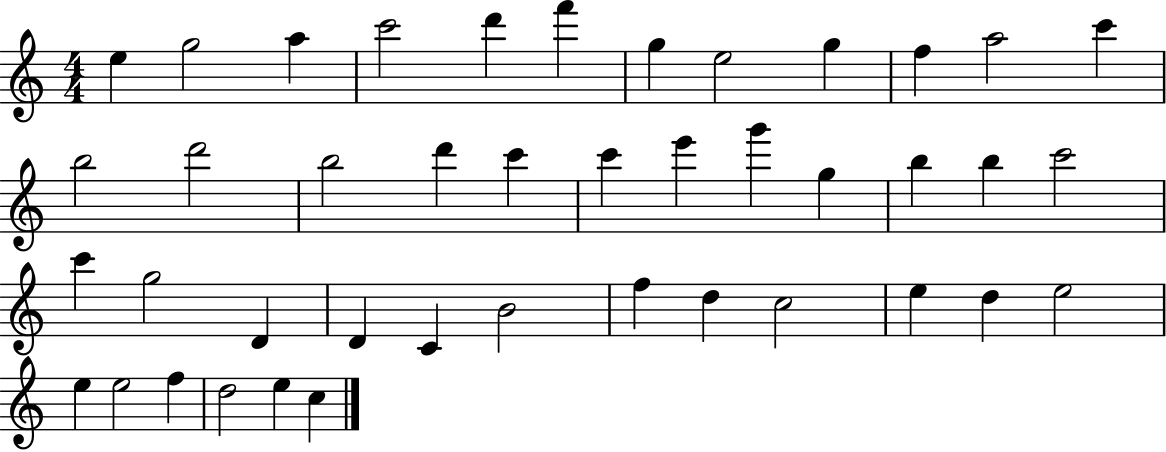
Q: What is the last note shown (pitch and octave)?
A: C5